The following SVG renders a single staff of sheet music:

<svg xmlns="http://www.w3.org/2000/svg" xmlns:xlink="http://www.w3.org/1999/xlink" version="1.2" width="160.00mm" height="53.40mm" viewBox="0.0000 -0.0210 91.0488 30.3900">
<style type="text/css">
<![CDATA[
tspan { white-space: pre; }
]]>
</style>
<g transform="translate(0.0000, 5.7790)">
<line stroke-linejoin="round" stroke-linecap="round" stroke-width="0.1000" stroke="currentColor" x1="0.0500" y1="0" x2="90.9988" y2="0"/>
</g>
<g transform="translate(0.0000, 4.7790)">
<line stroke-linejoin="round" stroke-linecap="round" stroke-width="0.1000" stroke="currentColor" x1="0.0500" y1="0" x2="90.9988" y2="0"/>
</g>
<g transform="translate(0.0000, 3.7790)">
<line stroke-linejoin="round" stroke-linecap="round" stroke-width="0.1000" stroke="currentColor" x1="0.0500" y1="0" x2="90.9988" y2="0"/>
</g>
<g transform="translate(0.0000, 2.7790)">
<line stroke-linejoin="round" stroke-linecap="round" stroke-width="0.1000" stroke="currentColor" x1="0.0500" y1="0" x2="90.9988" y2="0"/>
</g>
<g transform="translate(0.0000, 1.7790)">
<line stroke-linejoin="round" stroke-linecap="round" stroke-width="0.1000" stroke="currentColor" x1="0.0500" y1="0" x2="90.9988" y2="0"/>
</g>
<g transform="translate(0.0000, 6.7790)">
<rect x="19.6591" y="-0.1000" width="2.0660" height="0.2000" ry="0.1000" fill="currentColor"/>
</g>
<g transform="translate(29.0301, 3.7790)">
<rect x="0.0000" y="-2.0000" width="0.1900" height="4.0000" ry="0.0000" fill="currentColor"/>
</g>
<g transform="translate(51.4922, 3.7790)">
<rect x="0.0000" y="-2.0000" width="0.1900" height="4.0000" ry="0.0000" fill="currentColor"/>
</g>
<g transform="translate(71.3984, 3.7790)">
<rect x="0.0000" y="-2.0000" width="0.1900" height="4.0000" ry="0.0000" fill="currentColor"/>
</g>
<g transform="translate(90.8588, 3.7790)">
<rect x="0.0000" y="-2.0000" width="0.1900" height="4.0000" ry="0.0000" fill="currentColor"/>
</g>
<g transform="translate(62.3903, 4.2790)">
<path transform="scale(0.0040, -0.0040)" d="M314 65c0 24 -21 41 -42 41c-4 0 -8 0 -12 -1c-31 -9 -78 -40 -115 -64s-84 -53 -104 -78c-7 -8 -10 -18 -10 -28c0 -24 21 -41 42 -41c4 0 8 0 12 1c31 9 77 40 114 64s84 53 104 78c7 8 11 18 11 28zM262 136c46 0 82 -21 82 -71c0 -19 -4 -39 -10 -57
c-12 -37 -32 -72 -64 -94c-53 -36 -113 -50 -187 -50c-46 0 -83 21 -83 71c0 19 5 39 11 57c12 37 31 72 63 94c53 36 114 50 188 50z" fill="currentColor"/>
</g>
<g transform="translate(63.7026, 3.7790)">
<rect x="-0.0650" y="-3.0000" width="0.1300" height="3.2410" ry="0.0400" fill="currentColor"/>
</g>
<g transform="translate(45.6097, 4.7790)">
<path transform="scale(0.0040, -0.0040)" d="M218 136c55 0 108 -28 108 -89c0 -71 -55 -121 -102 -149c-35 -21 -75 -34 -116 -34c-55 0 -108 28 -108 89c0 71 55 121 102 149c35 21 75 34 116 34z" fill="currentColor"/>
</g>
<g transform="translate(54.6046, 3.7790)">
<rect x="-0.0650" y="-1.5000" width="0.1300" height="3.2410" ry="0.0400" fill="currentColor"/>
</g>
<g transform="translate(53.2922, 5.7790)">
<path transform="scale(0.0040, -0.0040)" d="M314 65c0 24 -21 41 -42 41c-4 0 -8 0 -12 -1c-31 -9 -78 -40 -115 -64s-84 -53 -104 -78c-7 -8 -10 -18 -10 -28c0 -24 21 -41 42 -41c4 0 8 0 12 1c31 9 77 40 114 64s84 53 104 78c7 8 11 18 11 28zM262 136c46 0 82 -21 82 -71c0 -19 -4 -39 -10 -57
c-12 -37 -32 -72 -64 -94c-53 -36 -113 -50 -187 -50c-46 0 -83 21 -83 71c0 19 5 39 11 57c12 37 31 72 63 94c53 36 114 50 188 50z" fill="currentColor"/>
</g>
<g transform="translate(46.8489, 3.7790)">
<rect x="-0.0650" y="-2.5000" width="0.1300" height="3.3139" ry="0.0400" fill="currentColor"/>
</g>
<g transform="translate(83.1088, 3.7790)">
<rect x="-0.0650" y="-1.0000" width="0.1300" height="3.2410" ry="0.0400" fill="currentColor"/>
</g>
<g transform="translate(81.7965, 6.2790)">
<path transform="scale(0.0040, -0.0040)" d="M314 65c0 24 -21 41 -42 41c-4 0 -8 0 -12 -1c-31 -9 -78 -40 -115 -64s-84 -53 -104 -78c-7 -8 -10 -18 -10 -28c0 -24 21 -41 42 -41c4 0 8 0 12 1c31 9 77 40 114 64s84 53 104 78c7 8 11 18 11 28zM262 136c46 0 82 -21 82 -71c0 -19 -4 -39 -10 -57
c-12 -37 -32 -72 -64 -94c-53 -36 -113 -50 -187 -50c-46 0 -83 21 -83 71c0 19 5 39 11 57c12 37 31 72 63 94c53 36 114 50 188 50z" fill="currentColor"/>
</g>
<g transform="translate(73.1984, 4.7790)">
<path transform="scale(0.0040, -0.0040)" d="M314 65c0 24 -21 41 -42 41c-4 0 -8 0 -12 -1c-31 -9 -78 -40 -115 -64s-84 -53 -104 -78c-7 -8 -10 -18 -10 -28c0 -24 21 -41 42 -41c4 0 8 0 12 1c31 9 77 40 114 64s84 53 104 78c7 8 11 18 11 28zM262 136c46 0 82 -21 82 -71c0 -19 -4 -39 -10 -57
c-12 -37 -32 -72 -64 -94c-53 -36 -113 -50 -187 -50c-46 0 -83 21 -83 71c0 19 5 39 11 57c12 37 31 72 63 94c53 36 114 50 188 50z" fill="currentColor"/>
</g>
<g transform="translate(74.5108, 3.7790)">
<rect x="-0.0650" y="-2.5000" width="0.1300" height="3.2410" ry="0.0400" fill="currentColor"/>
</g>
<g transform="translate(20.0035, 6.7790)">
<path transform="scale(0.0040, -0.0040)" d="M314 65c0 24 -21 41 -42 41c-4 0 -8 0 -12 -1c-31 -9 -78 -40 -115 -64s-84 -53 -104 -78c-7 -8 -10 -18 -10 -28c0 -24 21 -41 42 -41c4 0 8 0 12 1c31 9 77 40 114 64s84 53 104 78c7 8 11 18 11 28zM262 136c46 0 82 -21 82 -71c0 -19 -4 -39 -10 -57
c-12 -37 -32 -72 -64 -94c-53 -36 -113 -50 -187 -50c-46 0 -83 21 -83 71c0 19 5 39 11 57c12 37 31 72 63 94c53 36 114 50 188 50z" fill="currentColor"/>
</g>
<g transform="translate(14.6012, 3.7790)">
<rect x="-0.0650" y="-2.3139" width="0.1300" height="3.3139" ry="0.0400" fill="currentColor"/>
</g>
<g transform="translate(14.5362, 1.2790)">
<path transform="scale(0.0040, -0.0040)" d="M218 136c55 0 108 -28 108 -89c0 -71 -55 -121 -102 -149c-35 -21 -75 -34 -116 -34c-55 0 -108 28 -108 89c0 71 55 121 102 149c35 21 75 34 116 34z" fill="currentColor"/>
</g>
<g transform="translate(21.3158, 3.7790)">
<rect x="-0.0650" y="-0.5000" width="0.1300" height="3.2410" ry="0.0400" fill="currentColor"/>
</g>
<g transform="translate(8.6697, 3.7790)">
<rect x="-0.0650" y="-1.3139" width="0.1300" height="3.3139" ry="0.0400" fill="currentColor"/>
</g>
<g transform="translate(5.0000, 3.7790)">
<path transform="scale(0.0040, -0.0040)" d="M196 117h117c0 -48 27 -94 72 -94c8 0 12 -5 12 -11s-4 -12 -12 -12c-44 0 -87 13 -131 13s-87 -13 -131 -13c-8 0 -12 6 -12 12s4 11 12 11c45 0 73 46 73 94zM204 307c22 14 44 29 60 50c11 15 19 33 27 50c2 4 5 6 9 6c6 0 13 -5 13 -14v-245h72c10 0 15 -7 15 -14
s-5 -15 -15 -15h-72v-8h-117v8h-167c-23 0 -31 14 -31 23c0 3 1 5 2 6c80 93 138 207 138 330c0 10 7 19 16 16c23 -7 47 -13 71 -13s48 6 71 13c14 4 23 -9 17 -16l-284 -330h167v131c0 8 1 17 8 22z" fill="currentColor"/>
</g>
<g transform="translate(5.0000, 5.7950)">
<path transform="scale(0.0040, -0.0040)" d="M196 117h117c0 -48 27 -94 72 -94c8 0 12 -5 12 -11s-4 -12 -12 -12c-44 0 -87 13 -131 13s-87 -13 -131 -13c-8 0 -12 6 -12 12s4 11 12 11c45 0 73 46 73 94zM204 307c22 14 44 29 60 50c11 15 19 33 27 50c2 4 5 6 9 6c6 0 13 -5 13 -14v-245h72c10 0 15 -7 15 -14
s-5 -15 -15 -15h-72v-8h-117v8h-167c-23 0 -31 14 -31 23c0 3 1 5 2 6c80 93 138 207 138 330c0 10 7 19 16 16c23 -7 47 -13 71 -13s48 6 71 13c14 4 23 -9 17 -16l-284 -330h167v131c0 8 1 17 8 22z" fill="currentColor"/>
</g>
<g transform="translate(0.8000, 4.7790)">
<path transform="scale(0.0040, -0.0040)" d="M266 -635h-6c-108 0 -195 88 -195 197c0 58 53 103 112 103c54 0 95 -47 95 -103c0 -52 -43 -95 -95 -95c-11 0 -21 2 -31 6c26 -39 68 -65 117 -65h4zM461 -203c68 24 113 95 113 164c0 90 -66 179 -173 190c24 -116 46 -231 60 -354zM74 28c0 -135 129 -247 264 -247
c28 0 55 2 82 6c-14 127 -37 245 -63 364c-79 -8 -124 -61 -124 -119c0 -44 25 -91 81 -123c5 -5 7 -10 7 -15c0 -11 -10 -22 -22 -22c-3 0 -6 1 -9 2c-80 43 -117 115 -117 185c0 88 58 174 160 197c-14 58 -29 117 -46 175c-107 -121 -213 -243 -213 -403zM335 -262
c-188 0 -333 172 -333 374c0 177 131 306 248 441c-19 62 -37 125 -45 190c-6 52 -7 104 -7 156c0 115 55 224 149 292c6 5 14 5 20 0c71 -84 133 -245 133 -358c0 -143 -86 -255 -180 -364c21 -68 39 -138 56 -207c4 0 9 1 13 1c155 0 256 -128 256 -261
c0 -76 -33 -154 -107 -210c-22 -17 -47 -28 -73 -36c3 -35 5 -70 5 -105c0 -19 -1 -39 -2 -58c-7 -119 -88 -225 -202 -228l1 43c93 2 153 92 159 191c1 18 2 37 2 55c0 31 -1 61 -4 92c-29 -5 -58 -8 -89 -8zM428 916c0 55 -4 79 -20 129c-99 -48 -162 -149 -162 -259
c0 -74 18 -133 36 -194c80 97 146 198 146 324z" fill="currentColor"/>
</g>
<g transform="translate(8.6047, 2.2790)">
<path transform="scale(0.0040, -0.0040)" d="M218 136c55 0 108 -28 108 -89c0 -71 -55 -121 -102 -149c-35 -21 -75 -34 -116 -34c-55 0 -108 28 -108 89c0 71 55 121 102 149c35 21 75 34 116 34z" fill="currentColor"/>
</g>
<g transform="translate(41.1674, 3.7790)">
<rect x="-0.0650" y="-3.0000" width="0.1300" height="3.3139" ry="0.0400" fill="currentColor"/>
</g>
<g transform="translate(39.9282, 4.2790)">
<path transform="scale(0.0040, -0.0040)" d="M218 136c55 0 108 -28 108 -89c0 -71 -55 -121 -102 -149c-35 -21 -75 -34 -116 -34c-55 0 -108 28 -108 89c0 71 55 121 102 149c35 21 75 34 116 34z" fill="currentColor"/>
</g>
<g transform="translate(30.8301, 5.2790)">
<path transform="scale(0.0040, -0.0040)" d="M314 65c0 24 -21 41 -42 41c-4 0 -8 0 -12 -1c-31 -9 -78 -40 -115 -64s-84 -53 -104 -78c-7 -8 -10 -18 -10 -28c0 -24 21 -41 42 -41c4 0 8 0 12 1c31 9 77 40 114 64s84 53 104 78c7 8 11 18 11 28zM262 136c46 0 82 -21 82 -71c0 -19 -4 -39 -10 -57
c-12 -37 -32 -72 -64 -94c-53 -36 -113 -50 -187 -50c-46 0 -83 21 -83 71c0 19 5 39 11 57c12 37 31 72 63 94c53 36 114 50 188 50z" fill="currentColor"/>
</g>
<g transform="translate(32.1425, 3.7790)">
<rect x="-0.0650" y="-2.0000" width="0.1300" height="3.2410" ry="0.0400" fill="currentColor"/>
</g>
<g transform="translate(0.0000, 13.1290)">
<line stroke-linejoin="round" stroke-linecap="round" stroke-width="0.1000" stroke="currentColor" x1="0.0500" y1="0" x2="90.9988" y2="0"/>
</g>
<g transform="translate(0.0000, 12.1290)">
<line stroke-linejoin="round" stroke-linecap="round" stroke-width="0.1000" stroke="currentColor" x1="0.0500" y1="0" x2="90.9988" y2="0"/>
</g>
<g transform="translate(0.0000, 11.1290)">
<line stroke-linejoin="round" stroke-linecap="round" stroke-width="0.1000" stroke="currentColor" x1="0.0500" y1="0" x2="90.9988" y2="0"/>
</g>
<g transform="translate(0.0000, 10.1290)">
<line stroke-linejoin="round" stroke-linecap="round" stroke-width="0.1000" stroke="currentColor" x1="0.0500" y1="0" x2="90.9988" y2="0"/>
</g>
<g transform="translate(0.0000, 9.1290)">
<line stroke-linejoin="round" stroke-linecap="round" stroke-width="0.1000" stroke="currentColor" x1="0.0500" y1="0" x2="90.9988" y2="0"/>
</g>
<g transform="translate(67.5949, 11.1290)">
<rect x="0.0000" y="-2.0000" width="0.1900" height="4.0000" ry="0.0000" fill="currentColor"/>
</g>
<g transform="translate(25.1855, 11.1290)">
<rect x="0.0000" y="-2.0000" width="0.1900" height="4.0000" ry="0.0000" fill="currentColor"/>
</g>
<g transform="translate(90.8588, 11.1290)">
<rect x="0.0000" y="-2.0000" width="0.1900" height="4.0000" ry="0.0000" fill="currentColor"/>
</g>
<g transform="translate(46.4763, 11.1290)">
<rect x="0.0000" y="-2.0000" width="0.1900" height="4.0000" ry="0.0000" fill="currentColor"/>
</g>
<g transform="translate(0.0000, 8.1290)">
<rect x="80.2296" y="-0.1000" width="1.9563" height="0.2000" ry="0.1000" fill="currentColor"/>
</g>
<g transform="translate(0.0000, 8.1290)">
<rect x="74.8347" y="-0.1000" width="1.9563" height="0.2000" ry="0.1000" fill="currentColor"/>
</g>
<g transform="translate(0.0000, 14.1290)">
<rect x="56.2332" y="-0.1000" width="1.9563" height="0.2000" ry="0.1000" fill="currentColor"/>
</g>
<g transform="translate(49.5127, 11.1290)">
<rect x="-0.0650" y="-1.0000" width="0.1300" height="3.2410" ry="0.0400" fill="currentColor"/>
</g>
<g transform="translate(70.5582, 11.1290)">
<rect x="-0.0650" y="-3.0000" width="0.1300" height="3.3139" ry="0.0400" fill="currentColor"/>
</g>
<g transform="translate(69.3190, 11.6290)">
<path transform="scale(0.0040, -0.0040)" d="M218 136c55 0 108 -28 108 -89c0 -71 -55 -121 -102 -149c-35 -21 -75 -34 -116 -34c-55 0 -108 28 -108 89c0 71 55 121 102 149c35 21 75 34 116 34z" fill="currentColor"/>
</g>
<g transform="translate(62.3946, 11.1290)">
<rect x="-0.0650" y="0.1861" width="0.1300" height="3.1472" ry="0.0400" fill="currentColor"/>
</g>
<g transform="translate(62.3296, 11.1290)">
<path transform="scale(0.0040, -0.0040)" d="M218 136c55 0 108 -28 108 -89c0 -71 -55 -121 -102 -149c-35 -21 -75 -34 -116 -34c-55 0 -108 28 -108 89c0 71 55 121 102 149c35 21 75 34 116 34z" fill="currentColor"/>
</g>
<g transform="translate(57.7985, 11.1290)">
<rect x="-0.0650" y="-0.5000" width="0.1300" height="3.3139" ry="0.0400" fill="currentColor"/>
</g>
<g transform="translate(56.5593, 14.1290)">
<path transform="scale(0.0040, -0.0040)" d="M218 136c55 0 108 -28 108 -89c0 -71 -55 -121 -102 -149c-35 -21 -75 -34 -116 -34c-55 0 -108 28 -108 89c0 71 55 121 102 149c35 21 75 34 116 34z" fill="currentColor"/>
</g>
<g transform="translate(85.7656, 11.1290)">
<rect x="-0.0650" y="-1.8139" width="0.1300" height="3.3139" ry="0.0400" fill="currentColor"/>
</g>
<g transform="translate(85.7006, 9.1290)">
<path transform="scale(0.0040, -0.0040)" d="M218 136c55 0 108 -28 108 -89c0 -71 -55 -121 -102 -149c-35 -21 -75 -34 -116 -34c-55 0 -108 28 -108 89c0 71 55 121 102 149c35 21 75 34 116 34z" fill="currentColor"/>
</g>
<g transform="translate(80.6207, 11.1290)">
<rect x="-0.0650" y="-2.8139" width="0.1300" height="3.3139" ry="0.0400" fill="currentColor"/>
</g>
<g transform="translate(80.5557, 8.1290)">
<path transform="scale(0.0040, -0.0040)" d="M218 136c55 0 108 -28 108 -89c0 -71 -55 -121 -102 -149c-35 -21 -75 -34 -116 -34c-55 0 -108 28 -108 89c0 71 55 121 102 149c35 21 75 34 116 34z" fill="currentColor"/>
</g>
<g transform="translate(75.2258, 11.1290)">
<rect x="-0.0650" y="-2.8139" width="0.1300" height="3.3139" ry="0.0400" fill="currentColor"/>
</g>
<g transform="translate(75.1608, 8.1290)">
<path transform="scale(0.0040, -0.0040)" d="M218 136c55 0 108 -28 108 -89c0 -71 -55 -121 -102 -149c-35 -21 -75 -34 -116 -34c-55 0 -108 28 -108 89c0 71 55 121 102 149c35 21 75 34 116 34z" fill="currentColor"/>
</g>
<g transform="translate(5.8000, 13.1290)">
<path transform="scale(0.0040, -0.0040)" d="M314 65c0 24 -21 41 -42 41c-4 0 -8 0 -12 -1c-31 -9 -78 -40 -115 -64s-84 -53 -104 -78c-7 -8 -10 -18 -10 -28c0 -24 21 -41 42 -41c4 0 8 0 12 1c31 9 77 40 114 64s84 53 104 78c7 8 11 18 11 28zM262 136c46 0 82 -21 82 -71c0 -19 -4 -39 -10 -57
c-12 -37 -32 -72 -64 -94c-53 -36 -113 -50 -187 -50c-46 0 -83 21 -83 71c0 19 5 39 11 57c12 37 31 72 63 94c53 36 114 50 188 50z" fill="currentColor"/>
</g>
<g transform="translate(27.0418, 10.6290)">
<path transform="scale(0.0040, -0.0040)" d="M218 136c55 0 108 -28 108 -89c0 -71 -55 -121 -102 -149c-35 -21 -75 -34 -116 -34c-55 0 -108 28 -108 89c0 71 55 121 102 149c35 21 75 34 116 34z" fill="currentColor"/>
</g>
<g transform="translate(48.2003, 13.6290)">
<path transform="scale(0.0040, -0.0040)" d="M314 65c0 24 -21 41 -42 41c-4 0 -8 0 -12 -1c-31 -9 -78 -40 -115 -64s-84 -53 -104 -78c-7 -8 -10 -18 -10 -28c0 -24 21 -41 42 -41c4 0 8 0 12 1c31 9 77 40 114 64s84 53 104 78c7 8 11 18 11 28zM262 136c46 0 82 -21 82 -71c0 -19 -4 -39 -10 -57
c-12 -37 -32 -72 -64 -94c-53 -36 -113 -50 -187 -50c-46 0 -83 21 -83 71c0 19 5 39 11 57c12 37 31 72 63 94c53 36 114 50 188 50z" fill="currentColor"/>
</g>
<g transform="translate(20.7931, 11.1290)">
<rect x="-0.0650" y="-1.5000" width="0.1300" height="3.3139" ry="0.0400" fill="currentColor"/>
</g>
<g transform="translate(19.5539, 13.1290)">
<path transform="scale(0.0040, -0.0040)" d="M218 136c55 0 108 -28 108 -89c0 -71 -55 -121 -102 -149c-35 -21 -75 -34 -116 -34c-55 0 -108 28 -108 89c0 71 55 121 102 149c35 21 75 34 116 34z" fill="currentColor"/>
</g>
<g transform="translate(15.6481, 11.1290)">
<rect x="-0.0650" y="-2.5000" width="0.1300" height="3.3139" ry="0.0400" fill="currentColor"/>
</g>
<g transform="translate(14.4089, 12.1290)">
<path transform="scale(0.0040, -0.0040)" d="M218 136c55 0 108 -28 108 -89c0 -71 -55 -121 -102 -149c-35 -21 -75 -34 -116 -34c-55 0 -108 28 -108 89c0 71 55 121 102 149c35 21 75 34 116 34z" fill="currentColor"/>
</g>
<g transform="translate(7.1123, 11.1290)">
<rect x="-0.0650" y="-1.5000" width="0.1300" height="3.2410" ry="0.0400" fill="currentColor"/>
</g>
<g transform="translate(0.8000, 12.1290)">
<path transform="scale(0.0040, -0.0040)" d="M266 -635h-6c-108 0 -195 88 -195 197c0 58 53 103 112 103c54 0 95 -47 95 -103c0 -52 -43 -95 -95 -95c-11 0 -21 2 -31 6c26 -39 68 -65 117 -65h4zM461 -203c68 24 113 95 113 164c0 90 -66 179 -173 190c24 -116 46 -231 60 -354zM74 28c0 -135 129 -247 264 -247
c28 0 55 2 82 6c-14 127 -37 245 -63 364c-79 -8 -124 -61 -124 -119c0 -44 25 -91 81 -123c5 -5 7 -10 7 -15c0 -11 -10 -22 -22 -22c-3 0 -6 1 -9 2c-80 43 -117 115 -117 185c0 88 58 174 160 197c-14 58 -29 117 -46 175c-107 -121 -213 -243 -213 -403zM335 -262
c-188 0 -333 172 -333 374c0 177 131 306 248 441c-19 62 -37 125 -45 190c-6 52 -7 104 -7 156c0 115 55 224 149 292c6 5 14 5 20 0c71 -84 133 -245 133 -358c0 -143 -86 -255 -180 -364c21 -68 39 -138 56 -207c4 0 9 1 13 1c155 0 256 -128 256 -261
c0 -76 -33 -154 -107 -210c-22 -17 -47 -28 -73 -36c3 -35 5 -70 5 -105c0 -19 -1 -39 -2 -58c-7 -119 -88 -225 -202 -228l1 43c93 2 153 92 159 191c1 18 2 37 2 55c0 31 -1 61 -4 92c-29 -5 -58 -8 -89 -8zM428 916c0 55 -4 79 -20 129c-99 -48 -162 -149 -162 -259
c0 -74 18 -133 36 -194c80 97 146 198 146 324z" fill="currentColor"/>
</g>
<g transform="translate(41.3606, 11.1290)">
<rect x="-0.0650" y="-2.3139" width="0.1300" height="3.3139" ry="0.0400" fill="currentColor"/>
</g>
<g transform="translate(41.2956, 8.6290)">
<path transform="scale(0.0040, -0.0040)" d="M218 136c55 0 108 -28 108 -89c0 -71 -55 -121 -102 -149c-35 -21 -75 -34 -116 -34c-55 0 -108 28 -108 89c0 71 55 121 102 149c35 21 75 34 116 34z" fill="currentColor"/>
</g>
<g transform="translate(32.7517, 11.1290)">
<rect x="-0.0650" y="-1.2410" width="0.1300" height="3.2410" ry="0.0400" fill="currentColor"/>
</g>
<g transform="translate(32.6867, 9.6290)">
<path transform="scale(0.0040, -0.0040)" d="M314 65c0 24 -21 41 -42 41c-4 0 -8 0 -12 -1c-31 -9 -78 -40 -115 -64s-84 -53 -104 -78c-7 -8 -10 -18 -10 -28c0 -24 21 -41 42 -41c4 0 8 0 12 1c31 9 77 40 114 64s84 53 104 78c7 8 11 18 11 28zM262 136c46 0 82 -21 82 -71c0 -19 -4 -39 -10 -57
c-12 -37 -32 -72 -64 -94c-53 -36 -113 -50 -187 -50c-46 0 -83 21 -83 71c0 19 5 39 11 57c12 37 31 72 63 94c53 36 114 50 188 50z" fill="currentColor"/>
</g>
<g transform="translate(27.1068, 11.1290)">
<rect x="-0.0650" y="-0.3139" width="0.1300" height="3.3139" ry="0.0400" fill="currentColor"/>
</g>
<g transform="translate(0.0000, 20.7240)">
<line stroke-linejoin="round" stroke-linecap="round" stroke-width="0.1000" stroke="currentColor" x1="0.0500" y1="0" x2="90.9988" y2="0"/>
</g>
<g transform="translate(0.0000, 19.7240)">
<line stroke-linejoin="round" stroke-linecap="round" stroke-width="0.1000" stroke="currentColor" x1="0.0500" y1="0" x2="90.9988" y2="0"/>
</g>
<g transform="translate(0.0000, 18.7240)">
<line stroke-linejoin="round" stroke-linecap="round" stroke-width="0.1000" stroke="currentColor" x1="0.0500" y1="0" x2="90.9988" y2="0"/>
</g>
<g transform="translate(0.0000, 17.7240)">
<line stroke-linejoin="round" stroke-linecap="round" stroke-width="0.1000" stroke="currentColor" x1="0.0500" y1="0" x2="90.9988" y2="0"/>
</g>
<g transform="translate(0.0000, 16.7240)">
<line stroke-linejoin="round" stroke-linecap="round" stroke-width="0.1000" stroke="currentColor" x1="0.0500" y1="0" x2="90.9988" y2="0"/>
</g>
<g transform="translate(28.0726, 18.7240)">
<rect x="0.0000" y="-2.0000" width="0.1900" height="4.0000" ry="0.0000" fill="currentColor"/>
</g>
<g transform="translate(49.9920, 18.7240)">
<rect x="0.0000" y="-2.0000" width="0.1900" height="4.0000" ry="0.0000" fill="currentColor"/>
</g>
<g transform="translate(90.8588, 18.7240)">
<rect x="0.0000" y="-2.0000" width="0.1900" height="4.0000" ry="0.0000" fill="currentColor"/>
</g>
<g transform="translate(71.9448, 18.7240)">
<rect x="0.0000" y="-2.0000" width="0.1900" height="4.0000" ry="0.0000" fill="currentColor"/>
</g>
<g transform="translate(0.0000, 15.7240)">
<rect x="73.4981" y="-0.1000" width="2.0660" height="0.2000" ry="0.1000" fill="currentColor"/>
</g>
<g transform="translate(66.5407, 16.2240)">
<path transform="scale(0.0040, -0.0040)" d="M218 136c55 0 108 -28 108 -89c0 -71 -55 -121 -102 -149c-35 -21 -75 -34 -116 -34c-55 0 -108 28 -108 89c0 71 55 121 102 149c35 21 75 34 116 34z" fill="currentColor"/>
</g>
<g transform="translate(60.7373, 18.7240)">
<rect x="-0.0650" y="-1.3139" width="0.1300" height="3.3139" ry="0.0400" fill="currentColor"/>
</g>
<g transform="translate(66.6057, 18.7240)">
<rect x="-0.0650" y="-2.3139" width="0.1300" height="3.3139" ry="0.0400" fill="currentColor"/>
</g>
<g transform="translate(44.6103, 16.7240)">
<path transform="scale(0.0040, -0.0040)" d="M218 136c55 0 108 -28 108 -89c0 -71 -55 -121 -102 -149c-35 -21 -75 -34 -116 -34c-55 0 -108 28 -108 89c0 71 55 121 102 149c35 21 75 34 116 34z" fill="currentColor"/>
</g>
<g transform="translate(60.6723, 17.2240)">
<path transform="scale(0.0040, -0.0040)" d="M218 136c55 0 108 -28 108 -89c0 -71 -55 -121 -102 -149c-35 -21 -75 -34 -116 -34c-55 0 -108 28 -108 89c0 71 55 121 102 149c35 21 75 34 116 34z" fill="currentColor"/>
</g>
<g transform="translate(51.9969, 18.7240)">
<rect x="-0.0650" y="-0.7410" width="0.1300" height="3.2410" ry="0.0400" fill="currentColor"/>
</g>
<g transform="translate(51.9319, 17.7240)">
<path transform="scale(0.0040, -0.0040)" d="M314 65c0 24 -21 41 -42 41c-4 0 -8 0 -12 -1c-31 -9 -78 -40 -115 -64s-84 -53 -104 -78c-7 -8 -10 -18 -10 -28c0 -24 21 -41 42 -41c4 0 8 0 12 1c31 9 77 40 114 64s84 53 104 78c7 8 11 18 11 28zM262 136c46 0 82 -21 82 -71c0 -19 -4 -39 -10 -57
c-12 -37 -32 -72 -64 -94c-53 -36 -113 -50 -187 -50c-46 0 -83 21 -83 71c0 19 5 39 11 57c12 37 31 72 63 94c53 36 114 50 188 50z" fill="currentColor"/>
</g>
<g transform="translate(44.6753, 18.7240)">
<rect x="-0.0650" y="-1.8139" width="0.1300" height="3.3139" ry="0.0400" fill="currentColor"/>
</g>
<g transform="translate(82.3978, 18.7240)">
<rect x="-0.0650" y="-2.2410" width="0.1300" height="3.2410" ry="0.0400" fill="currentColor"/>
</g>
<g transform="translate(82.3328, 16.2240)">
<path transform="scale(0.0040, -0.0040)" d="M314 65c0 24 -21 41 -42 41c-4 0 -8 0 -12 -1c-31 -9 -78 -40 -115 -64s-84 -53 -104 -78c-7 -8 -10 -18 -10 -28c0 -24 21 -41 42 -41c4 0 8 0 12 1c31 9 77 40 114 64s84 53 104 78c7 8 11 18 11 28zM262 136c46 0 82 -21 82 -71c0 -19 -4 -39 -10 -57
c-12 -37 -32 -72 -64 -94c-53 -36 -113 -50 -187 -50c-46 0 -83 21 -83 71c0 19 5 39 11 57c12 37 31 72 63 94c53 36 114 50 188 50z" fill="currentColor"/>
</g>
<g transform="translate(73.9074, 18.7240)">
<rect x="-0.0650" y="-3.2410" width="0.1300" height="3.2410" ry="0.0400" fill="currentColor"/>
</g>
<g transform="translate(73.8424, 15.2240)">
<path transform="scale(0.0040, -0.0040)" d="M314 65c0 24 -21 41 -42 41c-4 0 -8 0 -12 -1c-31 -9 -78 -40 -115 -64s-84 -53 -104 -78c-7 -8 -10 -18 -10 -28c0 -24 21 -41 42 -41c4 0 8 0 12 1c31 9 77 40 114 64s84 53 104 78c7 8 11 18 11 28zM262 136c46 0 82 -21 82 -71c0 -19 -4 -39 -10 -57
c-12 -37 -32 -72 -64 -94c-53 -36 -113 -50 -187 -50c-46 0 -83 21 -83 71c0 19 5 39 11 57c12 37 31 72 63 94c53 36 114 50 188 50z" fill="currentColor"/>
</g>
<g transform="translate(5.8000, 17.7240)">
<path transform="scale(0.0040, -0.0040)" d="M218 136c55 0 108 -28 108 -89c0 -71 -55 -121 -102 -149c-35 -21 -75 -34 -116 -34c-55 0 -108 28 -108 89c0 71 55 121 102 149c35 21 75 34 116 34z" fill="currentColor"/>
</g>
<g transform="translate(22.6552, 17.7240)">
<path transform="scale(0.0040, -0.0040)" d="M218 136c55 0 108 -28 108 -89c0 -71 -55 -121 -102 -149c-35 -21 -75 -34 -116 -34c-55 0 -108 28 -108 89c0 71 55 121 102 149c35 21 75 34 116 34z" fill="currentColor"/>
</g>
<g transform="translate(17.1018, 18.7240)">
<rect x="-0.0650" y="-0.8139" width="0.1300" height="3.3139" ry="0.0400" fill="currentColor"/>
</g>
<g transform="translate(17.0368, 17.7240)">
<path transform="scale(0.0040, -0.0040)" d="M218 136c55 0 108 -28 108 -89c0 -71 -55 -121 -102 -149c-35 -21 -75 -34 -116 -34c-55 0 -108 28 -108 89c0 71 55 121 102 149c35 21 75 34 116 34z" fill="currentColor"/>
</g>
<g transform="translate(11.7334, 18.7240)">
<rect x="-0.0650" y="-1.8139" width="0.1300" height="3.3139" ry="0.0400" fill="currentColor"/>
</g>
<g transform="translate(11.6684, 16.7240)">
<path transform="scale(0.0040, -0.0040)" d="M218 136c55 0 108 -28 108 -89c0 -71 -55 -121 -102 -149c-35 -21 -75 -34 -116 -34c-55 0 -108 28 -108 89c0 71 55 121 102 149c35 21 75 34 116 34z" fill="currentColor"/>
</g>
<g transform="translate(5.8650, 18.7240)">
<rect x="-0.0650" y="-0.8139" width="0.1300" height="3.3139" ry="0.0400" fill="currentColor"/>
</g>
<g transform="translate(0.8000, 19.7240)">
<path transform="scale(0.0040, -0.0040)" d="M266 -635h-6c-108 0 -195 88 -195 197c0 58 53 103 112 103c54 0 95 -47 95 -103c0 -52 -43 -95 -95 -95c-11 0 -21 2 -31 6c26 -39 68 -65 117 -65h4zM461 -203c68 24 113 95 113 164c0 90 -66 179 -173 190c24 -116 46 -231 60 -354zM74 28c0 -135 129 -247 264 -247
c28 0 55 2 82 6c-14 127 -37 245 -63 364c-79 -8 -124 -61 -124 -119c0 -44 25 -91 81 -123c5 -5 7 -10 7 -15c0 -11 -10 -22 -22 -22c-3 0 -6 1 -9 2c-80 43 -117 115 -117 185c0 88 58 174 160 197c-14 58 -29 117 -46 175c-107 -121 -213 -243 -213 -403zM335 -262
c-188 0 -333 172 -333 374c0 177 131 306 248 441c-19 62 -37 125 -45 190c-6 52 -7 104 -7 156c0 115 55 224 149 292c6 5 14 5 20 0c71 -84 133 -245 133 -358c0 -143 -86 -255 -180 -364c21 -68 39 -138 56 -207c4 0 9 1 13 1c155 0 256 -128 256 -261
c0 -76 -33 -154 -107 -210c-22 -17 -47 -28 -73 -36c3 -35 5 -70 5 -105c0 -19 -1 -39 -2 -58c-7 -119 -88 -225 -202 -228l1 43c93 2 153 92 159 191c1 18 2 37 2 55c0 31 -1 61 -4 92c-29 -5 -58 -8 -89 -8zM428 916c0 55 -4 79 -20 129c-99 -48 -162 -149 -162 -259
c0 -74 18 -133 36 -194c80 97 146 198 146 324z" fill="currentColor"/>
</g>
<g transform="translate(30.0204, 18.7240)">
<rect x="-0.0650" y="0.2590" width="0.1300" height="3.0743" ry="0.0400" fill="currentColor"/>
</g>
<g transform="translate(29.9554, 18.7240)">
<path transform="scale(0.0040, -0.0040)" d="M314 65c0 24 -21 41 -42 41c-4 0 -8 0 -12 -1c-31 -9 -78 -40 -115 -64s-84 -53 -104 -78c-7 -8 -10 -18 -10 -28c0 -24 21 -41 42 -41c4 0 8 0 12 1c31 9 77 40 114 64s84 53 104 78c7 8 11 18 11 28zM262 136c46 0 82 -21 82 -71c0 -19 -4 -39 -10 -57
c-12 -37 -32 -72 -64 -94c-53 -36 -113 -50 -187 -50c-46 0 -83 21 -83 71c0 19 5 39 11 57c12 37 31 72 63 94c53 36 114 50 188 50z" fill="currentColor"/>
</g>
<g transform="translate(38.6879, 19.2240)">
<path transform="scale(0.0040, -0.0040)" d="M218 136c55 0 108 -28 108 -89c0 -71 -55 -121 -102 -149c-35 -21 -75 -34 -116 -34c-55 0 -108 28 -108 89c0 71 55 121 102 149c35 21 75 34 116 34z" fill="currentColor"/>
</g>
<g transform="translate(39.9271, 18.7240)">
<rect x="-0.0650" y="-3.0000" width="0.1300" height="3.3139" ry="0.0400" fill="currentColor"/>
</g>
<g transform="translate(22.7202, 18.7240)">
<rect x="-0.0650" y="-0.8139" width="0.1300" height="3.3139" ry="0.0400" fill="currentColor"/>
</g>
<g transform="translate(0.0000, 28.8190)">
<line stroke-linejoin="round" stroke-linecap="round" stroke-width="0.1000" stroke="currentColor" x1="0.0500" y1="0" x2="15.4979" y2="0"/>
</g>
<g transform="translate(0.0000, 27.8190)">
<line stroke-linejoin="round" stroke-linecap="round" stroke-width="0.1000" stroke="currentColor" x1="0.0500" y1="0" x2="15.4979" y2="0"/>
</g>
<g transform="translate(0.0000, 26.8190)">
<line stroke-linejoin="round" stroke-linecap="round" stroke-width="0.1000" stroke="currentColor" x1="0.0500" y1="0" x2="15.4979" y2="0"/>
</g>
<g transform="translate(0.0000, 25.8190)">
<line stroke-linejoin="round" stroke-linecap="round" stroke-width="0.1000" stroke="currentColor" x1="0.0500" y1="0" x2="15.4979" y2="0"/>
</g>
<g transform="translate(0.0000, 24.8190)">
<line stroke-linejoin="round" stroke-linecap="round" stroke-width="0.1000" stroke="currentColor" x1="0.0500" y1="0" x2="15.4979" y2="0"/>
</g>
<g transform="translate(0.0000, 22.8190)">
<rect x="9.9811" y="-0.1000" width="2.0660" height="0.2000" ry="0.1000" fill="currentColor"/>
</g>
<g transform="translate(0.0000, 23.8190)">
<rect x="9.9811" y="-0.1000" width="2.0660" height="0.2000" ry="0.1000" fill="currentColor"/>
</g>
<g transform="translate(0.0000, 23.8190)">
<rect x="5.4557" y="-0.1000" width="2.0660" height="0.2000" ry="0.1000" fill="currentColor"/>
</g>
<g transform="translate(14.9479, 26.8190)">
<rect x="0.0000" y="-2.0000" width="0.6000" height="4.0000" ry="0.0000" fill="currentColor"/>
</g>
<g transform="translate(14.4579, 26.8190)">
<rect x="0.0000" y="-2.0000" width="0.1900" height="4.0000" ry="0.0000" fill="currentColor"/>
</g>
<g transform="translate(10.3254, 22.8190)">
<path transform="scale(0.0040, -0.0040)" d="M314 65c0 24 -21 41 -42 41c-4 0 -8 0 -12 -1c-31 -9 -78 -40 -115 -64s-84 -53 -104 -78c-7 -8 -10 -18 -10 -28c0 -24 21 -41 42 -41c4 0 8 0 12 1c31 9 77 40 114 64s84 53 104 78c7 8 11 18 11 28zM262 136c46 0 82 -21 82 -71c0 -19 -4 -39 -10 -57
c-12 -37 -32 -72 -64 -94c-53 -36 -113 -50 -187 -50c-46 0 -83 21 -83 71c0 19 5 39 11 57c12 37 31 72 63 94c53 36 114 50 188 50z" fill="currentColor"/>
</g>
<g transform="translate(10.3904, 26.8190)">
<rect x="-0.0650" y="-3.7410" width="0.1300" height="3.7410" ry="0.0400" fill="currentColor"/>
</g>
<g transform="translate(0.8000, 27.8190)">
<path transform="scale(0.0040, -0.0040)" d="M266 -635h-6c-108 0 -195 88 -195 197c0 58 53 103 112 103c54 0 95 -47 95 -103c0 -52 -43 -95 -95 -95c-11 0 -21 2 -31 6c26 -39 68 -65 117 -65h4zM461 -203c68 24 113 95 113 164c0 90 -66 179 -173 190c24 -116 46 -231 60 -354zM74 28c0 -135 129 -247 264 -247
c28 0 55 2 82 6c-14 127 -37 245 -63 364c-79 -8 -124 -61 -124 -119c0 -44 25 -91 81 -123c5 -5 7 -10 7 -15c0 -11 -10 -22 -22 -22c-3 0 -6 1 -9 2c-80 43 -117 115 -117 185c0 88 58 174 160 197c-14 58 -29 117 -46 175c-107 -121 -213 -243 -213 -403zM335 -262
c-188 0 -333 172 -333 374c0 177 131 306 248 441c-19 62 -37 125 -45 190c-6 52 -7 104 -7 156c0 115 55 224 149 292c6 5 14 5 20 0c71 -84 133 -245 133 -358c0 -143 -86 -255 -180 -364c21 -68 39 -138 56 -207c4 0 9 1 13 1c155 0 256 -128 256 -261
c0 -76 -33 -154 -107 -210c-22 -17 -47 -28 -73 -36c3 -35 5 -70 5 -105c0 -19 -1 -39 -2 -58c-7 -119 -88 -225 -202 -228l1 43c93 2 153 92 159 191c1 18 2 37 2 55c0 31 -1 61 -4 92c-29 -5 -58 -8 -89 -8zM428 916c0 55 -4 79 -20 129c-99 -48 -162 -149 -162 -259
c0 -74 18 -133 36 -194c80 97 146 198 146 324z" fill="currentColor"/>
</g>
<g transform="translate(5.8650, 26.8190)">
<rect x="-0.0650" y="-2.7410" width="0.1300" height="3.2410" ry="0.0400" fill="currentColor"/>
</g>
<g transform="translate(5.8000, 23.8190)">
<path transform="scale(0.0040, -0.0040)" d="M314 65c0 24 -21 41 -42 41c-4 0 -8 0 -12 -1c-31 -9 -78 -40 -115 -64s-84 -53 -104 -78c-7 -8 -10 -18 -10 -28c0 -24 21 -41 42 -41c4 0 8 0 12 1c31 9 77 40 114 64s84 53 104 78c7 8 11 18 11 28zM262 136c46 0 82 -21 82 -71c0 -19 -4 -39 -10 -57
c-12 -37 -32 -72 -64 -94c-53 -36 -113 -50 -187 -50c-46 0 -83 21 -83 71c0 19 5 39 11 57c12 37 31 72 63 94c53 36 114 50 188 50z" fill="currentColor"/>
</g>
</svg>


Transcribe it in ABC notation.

X:1
T:
M:4/4
L:1/8
K:C
e2 g2 C4 | F4 A2 G2 | E4 A4 | G4 D4 |
E4 G2 E2 | c2 e4 g2 | D4 C2 B2 | A2 a2 a2 f2 |
d2 f2 d2 d2 | B4 A2 f2 | d4 e2 g2 | b4 g4 |
a4 c'4 |]